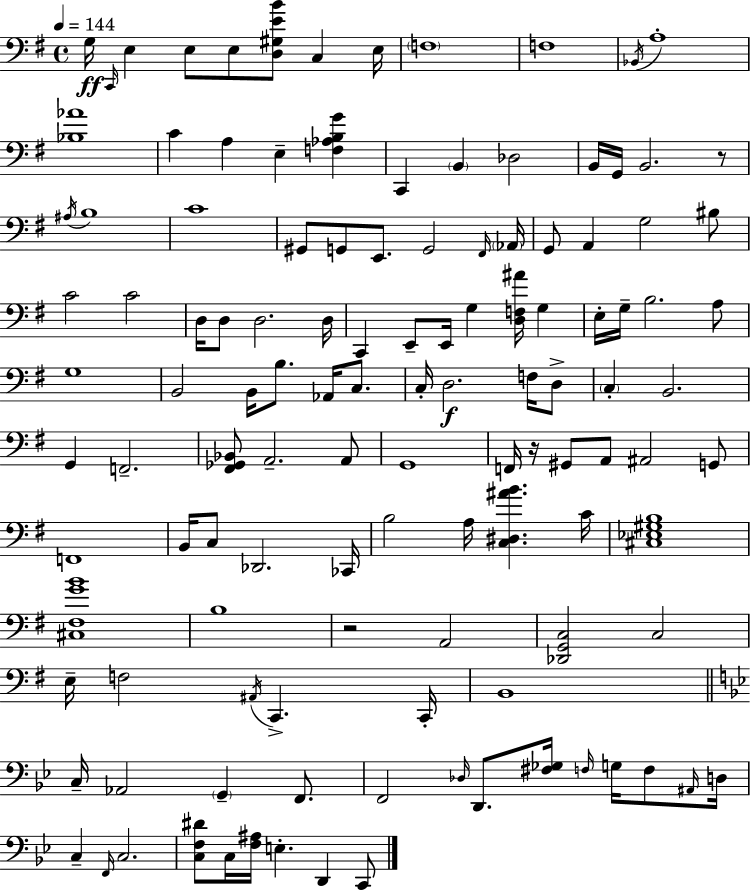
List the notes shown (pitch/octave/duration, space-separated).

G3/s {C2/s} E3/q E3/e E3/e [D3,G#3,E4,B4]/e C3/q E3/s F3/w F3/w {Bb2/s} A3/w [Bb3,Ab4]/w C4/q A3/q E3/q [F3,Ab3,B3,G4]/q C2/q B2/q Db3/h B2/s G2/s B2/h. R/e {A#3/s} B3/w C4/w G#2/e G2/e E2/e. G2/h {F#2/s} Ab2/s G2/e A2/q G3/h B#3/e C4/h C4/h D3/s D3/e D3/h. D3/s C2/q E2/e E2/s G3/q [D3,F3,A#4]/s G3/q E3/s G3/s B3/h. A3/e G3/w B2/h B2/s B3/e. Ab2/s C3/e. C3/s D3/h. F3/s D3/e C3/q B2/h. G2/q F2/h. [F#2,Gb2,Bb2]/e A2/h. A2/e G2/w F2/s R/s G#2/e A2/e A#2/h G2/e F2/w B2/s C3/e Db2/h. Cb2/s B3/h A3/s [C3,D#3,A#4,B4]/q. C4/s [C#3,Eb3,G#3,B3]/w [C#3,F#3,G4,B4]/w B3/w R/h A2/h [Db2,G2,C3]/h C3/h E3/s F3/h {A#2/s} C2/q. C2/s B2/w C3/s Ab2/h G2/q F2/e. F2/h {Db3/s} D2/e. [F#3,Gb3]/s {F3/s} G3/s F3/e {A#2/s} D3/s C3/q {F2/s} C3/h. [C3,F3,D#4]/e C3/s [F3,A#3]/s E3/q. D2/q C2/e